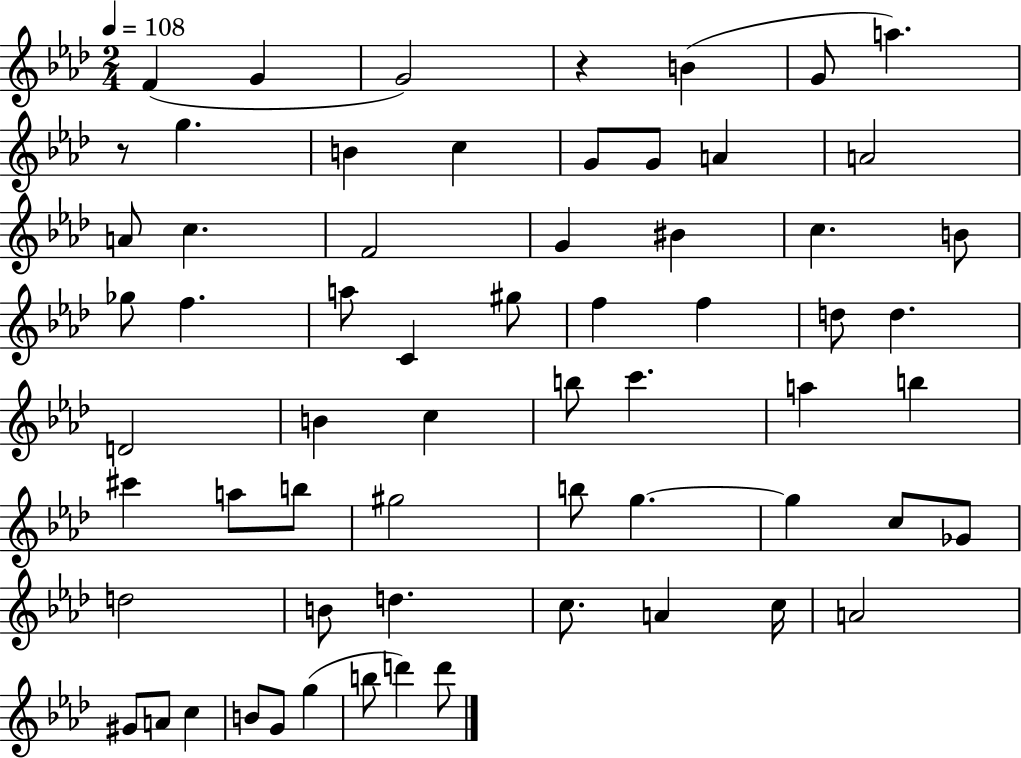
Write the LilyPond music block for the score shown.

{
  \clef treble
  \numericTimeSignature
  \time 2/4
  \key aes \major
  \tempo 4 = 108
  f'4( g'4 | g'2) | r4 b'4( | g'8 a''4.) | \break r8 g''4. | b'4 c''4 | g'8 g'8 a'4 | a'2 | \break a'8 c''4. | f'2 | g'4 bis'4 | c''4. b'8 | \break ges''8 f''4. | a''8 c'4 gis''8 | f''4 f''4 | d''8 d''4. | \break d'2 | b'4 c''4 | b''8 c'''4. | a''4 b''4 | \break cis'''4 a''8 b''8 | gis''2 | b''8 g''4.~ | g''4 c''8 ges'8 | \break d''2 | b'8 d''4. | c''8. a'4 c''16 | a'2 | \break gis'8 a'8 c''4 | b'8 g'8 g''4( | b''8 d'''4) d'''8 | \bar "|."
}